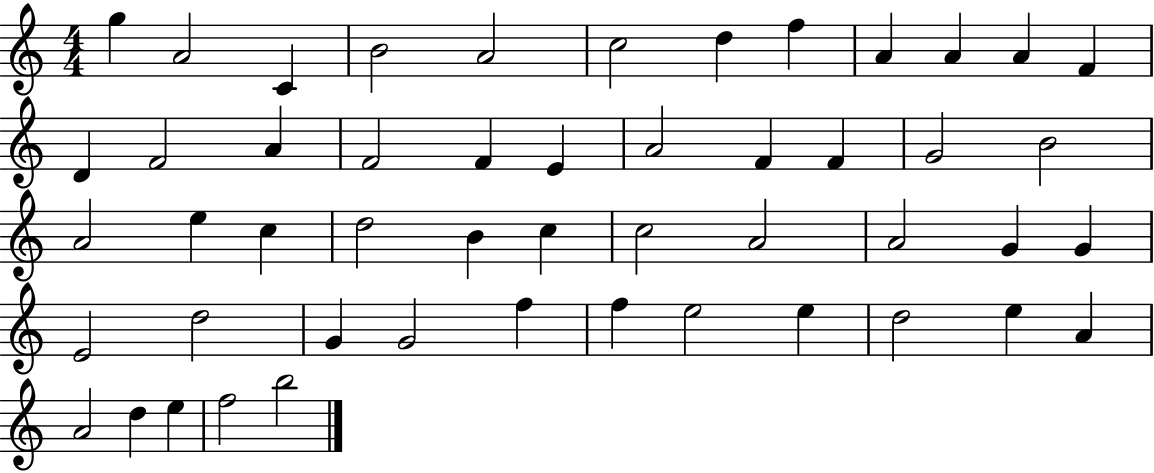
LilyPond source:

{
  \clef treble
  \numericTimeSignature
  \time 4/4
  \key c \major
  g''4 a'2 c'4 | b'2 a'2 | c''2 d''4 f''4 | a'4 a'4 a'4 f'4 | \break d'4 f'2 a'4 | f'2 f'4 e'4 | a'2 f'4 f'4 | g'2 b'2 | \break a'2 e''4 c''4 | d''2 b'4 c''4 | c''2 a'2 | a'2 g'4 g'4 | \break e'2 d''2 | g'4 g'2 f''4 | f''4 e''2 e''4 | d''2 e''4 a'4 | \break a'2 d''4 e''4 | f''2 b''2 | \bar "|."
}